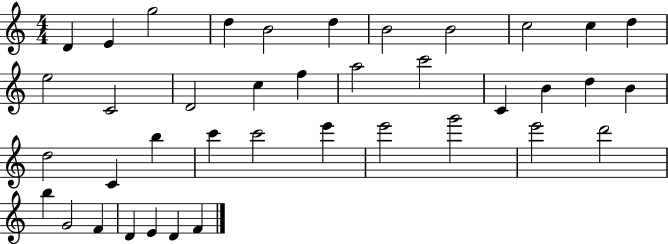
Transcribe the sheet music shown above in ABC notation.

X:1
T:
M:4/4
L:1/8
K:C
D2 E2 g4 | d2 B4 d2 | B4 B4 | c4 c2 d2 |
e4 C4 | D4 c2 f2 | a4 c'4 | C2 B2 d2 B2 |
d4 C2 b2 | c'2 c'4 e'2 | e'4 g'4 | e'4 d'4 |
b2 G4 F2 | D2 E2 D2 F2 |]